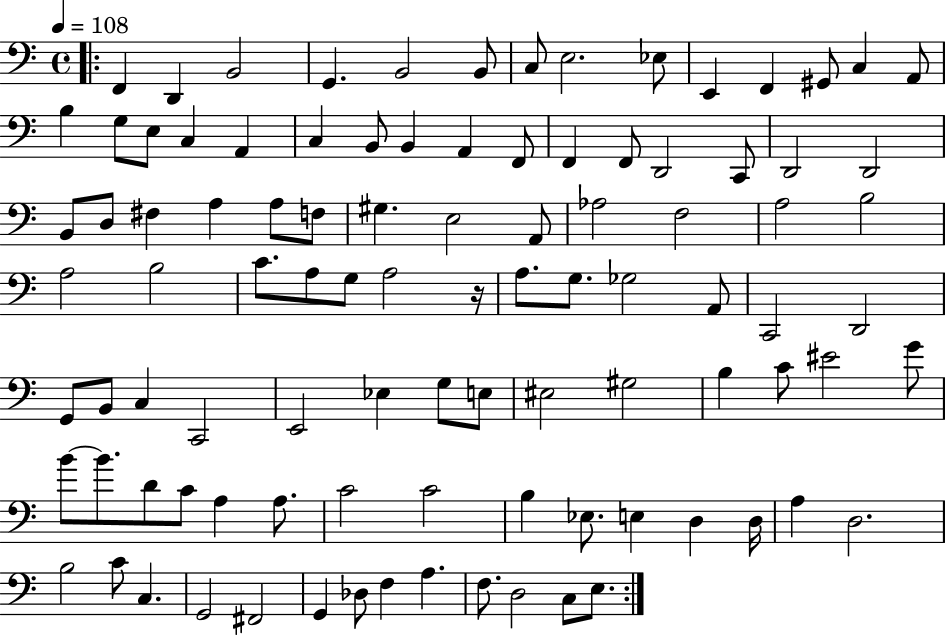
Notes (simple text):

F2/q D2/q B2/h G2/q. B2/h B2/e C3/e E3/h. Eb3/e E2/q F2/q G#2/e C3/q A2/e B3/q G3/e E3/e C3/q A2/q C3/q B2/e B2/q A2/q F2/e F2/q F2/e D2/h C2/e D2/h D2/h B2/e D3/e F#3/q A3/q A3/e F3/e G#3/q. E3/h A2/e Ab3/h F3/h A3/h B3/h A3/h B3/h C4/e. A3/e G3/e A3/h R/s A3/e. G3/e. Gb3/h A2/e C2/h D2/h G2/e B2/e C3/q C2/h E2/h Eb3/q G3/e E3/e E#3/h G#3/h B3/q C4/e E#4/h G4/e B4/e B4/e. D4/e C4/e A3/q A3/e. C4/h C4/h B3/q Eb3/e. E3/q D3/q D3/s A3/q D3/h. B3/h C4/e C3/q. G2/h F#2/h G2/q Db3/e F3/q A3/q. F3/e. D3/h C3/e E3/e.